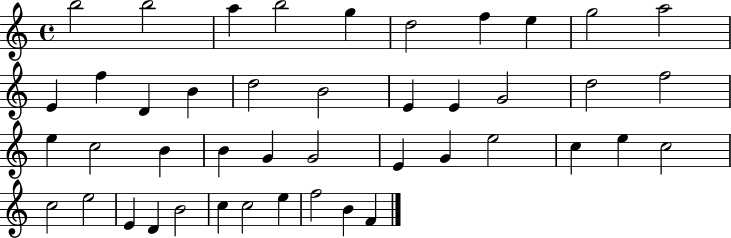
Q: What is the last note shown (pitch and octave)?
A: F4